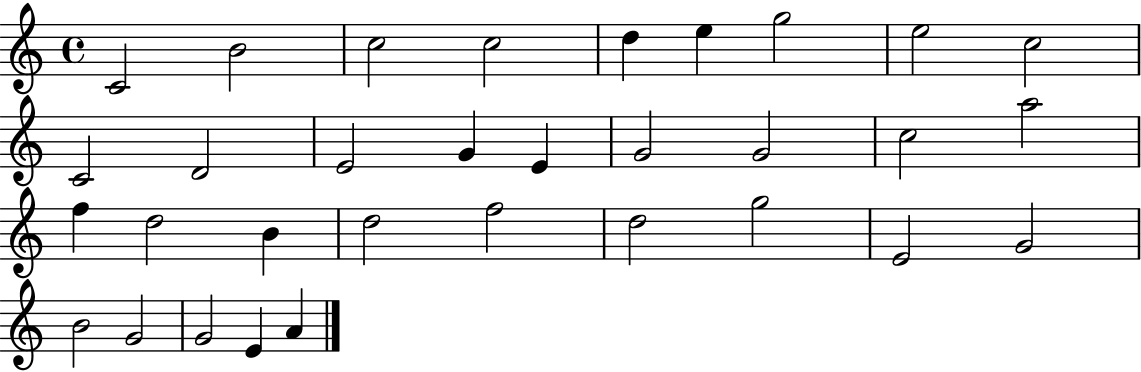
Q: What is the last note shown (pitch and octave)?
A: A4